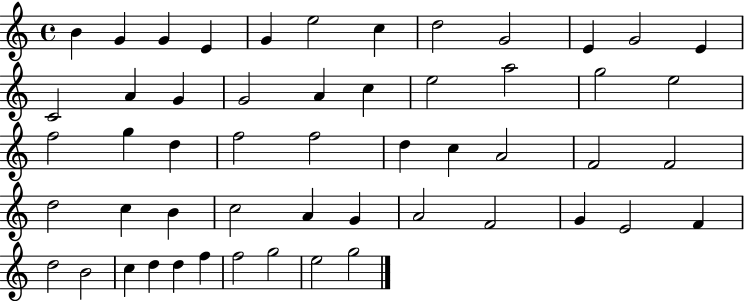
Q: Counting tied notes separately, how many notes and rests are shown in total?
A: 53